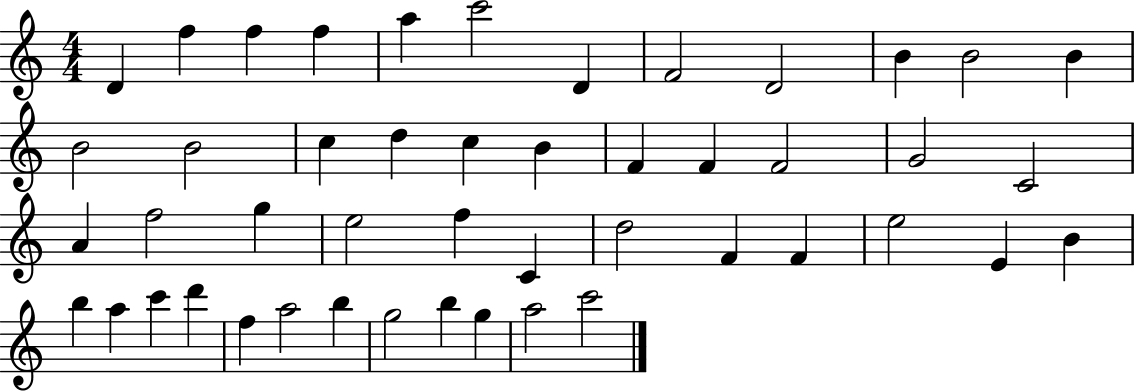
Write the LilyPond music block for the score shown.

{
  \clef treble
  \numericTimeSignature
  \time 4/4
  \key c \major
  d'4 f''4 f''4 f''4 | a''4 c'''2 d'4 | f'2 d'2 | b'4 b'2 b'4 | \break b'2 b'2 | c''4 d''4 c''4 b'4 | f'4 f'4 f'2 | g'2 c'2 | \break a'4 f''2 g''4 | e''2 f''4 c'4 | d''2 f'4 f'4 | e''2 e'4 b'4 | \break b''4 a''4 c'''4 d'''4 | f''4 a''2 b''4 | g''2 b''4 g''4 | a''2 c'''2 | \break \bar "|."
}